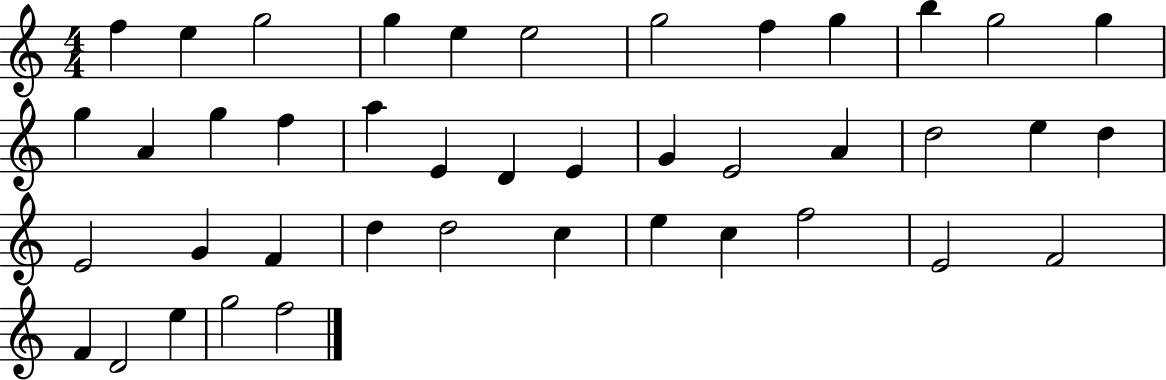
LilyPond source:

{
  \clef treble
  \numericTimeSignature
  \time 4/4
  \key c \major
  f''4 e''4 g''2 | g''4 e''4 e''2 | g''2 f''4 g''4 | b''4 g''2 g''4 | \break g''4 a'4 g''4 f''4 | a''4 e'4 d'4 e'4 | g'4 e'2 a'4 | d''2 e''4 d''4 | \break e'2 g'4 f'4 | d''4 d''2 c''4 | e''4 c''4 f''2 | e'2 f'2 | \break f'4 d'2 e''4 | g''2 f''2 | \bar "|."
}